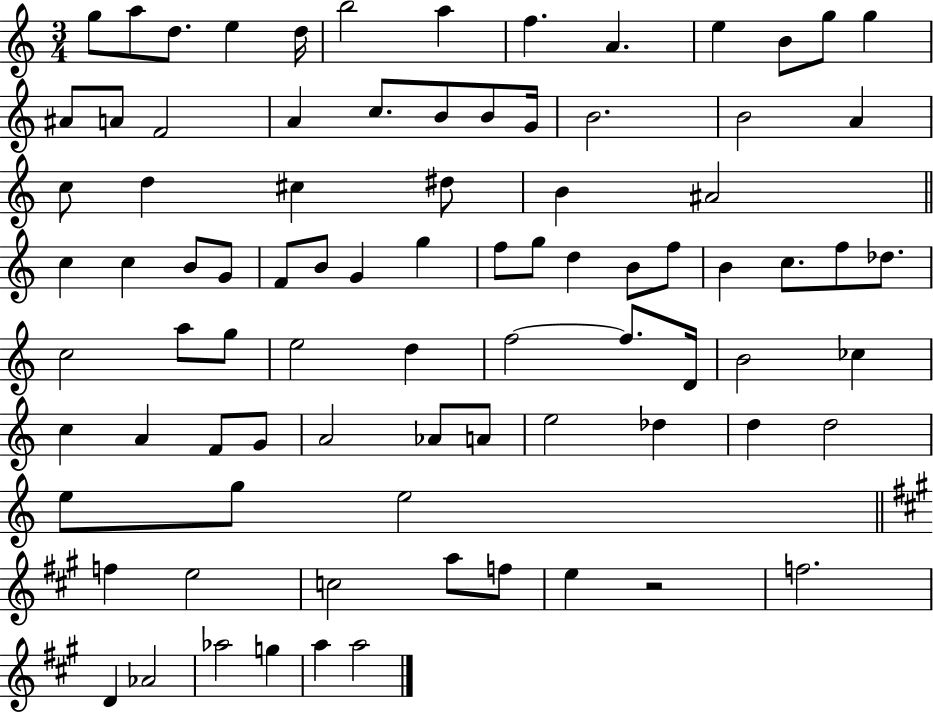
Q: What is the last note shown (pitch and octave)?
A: A5